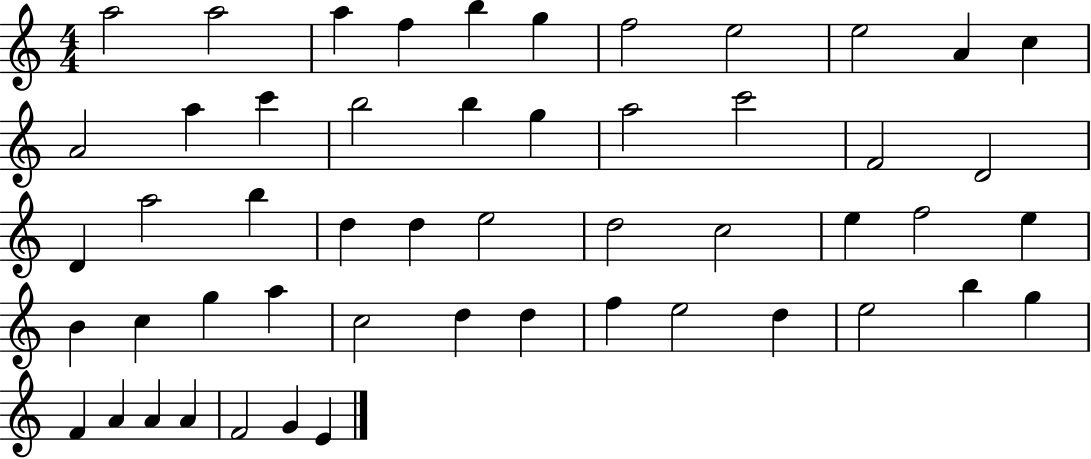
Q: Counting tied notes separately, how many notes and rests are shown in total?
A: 52